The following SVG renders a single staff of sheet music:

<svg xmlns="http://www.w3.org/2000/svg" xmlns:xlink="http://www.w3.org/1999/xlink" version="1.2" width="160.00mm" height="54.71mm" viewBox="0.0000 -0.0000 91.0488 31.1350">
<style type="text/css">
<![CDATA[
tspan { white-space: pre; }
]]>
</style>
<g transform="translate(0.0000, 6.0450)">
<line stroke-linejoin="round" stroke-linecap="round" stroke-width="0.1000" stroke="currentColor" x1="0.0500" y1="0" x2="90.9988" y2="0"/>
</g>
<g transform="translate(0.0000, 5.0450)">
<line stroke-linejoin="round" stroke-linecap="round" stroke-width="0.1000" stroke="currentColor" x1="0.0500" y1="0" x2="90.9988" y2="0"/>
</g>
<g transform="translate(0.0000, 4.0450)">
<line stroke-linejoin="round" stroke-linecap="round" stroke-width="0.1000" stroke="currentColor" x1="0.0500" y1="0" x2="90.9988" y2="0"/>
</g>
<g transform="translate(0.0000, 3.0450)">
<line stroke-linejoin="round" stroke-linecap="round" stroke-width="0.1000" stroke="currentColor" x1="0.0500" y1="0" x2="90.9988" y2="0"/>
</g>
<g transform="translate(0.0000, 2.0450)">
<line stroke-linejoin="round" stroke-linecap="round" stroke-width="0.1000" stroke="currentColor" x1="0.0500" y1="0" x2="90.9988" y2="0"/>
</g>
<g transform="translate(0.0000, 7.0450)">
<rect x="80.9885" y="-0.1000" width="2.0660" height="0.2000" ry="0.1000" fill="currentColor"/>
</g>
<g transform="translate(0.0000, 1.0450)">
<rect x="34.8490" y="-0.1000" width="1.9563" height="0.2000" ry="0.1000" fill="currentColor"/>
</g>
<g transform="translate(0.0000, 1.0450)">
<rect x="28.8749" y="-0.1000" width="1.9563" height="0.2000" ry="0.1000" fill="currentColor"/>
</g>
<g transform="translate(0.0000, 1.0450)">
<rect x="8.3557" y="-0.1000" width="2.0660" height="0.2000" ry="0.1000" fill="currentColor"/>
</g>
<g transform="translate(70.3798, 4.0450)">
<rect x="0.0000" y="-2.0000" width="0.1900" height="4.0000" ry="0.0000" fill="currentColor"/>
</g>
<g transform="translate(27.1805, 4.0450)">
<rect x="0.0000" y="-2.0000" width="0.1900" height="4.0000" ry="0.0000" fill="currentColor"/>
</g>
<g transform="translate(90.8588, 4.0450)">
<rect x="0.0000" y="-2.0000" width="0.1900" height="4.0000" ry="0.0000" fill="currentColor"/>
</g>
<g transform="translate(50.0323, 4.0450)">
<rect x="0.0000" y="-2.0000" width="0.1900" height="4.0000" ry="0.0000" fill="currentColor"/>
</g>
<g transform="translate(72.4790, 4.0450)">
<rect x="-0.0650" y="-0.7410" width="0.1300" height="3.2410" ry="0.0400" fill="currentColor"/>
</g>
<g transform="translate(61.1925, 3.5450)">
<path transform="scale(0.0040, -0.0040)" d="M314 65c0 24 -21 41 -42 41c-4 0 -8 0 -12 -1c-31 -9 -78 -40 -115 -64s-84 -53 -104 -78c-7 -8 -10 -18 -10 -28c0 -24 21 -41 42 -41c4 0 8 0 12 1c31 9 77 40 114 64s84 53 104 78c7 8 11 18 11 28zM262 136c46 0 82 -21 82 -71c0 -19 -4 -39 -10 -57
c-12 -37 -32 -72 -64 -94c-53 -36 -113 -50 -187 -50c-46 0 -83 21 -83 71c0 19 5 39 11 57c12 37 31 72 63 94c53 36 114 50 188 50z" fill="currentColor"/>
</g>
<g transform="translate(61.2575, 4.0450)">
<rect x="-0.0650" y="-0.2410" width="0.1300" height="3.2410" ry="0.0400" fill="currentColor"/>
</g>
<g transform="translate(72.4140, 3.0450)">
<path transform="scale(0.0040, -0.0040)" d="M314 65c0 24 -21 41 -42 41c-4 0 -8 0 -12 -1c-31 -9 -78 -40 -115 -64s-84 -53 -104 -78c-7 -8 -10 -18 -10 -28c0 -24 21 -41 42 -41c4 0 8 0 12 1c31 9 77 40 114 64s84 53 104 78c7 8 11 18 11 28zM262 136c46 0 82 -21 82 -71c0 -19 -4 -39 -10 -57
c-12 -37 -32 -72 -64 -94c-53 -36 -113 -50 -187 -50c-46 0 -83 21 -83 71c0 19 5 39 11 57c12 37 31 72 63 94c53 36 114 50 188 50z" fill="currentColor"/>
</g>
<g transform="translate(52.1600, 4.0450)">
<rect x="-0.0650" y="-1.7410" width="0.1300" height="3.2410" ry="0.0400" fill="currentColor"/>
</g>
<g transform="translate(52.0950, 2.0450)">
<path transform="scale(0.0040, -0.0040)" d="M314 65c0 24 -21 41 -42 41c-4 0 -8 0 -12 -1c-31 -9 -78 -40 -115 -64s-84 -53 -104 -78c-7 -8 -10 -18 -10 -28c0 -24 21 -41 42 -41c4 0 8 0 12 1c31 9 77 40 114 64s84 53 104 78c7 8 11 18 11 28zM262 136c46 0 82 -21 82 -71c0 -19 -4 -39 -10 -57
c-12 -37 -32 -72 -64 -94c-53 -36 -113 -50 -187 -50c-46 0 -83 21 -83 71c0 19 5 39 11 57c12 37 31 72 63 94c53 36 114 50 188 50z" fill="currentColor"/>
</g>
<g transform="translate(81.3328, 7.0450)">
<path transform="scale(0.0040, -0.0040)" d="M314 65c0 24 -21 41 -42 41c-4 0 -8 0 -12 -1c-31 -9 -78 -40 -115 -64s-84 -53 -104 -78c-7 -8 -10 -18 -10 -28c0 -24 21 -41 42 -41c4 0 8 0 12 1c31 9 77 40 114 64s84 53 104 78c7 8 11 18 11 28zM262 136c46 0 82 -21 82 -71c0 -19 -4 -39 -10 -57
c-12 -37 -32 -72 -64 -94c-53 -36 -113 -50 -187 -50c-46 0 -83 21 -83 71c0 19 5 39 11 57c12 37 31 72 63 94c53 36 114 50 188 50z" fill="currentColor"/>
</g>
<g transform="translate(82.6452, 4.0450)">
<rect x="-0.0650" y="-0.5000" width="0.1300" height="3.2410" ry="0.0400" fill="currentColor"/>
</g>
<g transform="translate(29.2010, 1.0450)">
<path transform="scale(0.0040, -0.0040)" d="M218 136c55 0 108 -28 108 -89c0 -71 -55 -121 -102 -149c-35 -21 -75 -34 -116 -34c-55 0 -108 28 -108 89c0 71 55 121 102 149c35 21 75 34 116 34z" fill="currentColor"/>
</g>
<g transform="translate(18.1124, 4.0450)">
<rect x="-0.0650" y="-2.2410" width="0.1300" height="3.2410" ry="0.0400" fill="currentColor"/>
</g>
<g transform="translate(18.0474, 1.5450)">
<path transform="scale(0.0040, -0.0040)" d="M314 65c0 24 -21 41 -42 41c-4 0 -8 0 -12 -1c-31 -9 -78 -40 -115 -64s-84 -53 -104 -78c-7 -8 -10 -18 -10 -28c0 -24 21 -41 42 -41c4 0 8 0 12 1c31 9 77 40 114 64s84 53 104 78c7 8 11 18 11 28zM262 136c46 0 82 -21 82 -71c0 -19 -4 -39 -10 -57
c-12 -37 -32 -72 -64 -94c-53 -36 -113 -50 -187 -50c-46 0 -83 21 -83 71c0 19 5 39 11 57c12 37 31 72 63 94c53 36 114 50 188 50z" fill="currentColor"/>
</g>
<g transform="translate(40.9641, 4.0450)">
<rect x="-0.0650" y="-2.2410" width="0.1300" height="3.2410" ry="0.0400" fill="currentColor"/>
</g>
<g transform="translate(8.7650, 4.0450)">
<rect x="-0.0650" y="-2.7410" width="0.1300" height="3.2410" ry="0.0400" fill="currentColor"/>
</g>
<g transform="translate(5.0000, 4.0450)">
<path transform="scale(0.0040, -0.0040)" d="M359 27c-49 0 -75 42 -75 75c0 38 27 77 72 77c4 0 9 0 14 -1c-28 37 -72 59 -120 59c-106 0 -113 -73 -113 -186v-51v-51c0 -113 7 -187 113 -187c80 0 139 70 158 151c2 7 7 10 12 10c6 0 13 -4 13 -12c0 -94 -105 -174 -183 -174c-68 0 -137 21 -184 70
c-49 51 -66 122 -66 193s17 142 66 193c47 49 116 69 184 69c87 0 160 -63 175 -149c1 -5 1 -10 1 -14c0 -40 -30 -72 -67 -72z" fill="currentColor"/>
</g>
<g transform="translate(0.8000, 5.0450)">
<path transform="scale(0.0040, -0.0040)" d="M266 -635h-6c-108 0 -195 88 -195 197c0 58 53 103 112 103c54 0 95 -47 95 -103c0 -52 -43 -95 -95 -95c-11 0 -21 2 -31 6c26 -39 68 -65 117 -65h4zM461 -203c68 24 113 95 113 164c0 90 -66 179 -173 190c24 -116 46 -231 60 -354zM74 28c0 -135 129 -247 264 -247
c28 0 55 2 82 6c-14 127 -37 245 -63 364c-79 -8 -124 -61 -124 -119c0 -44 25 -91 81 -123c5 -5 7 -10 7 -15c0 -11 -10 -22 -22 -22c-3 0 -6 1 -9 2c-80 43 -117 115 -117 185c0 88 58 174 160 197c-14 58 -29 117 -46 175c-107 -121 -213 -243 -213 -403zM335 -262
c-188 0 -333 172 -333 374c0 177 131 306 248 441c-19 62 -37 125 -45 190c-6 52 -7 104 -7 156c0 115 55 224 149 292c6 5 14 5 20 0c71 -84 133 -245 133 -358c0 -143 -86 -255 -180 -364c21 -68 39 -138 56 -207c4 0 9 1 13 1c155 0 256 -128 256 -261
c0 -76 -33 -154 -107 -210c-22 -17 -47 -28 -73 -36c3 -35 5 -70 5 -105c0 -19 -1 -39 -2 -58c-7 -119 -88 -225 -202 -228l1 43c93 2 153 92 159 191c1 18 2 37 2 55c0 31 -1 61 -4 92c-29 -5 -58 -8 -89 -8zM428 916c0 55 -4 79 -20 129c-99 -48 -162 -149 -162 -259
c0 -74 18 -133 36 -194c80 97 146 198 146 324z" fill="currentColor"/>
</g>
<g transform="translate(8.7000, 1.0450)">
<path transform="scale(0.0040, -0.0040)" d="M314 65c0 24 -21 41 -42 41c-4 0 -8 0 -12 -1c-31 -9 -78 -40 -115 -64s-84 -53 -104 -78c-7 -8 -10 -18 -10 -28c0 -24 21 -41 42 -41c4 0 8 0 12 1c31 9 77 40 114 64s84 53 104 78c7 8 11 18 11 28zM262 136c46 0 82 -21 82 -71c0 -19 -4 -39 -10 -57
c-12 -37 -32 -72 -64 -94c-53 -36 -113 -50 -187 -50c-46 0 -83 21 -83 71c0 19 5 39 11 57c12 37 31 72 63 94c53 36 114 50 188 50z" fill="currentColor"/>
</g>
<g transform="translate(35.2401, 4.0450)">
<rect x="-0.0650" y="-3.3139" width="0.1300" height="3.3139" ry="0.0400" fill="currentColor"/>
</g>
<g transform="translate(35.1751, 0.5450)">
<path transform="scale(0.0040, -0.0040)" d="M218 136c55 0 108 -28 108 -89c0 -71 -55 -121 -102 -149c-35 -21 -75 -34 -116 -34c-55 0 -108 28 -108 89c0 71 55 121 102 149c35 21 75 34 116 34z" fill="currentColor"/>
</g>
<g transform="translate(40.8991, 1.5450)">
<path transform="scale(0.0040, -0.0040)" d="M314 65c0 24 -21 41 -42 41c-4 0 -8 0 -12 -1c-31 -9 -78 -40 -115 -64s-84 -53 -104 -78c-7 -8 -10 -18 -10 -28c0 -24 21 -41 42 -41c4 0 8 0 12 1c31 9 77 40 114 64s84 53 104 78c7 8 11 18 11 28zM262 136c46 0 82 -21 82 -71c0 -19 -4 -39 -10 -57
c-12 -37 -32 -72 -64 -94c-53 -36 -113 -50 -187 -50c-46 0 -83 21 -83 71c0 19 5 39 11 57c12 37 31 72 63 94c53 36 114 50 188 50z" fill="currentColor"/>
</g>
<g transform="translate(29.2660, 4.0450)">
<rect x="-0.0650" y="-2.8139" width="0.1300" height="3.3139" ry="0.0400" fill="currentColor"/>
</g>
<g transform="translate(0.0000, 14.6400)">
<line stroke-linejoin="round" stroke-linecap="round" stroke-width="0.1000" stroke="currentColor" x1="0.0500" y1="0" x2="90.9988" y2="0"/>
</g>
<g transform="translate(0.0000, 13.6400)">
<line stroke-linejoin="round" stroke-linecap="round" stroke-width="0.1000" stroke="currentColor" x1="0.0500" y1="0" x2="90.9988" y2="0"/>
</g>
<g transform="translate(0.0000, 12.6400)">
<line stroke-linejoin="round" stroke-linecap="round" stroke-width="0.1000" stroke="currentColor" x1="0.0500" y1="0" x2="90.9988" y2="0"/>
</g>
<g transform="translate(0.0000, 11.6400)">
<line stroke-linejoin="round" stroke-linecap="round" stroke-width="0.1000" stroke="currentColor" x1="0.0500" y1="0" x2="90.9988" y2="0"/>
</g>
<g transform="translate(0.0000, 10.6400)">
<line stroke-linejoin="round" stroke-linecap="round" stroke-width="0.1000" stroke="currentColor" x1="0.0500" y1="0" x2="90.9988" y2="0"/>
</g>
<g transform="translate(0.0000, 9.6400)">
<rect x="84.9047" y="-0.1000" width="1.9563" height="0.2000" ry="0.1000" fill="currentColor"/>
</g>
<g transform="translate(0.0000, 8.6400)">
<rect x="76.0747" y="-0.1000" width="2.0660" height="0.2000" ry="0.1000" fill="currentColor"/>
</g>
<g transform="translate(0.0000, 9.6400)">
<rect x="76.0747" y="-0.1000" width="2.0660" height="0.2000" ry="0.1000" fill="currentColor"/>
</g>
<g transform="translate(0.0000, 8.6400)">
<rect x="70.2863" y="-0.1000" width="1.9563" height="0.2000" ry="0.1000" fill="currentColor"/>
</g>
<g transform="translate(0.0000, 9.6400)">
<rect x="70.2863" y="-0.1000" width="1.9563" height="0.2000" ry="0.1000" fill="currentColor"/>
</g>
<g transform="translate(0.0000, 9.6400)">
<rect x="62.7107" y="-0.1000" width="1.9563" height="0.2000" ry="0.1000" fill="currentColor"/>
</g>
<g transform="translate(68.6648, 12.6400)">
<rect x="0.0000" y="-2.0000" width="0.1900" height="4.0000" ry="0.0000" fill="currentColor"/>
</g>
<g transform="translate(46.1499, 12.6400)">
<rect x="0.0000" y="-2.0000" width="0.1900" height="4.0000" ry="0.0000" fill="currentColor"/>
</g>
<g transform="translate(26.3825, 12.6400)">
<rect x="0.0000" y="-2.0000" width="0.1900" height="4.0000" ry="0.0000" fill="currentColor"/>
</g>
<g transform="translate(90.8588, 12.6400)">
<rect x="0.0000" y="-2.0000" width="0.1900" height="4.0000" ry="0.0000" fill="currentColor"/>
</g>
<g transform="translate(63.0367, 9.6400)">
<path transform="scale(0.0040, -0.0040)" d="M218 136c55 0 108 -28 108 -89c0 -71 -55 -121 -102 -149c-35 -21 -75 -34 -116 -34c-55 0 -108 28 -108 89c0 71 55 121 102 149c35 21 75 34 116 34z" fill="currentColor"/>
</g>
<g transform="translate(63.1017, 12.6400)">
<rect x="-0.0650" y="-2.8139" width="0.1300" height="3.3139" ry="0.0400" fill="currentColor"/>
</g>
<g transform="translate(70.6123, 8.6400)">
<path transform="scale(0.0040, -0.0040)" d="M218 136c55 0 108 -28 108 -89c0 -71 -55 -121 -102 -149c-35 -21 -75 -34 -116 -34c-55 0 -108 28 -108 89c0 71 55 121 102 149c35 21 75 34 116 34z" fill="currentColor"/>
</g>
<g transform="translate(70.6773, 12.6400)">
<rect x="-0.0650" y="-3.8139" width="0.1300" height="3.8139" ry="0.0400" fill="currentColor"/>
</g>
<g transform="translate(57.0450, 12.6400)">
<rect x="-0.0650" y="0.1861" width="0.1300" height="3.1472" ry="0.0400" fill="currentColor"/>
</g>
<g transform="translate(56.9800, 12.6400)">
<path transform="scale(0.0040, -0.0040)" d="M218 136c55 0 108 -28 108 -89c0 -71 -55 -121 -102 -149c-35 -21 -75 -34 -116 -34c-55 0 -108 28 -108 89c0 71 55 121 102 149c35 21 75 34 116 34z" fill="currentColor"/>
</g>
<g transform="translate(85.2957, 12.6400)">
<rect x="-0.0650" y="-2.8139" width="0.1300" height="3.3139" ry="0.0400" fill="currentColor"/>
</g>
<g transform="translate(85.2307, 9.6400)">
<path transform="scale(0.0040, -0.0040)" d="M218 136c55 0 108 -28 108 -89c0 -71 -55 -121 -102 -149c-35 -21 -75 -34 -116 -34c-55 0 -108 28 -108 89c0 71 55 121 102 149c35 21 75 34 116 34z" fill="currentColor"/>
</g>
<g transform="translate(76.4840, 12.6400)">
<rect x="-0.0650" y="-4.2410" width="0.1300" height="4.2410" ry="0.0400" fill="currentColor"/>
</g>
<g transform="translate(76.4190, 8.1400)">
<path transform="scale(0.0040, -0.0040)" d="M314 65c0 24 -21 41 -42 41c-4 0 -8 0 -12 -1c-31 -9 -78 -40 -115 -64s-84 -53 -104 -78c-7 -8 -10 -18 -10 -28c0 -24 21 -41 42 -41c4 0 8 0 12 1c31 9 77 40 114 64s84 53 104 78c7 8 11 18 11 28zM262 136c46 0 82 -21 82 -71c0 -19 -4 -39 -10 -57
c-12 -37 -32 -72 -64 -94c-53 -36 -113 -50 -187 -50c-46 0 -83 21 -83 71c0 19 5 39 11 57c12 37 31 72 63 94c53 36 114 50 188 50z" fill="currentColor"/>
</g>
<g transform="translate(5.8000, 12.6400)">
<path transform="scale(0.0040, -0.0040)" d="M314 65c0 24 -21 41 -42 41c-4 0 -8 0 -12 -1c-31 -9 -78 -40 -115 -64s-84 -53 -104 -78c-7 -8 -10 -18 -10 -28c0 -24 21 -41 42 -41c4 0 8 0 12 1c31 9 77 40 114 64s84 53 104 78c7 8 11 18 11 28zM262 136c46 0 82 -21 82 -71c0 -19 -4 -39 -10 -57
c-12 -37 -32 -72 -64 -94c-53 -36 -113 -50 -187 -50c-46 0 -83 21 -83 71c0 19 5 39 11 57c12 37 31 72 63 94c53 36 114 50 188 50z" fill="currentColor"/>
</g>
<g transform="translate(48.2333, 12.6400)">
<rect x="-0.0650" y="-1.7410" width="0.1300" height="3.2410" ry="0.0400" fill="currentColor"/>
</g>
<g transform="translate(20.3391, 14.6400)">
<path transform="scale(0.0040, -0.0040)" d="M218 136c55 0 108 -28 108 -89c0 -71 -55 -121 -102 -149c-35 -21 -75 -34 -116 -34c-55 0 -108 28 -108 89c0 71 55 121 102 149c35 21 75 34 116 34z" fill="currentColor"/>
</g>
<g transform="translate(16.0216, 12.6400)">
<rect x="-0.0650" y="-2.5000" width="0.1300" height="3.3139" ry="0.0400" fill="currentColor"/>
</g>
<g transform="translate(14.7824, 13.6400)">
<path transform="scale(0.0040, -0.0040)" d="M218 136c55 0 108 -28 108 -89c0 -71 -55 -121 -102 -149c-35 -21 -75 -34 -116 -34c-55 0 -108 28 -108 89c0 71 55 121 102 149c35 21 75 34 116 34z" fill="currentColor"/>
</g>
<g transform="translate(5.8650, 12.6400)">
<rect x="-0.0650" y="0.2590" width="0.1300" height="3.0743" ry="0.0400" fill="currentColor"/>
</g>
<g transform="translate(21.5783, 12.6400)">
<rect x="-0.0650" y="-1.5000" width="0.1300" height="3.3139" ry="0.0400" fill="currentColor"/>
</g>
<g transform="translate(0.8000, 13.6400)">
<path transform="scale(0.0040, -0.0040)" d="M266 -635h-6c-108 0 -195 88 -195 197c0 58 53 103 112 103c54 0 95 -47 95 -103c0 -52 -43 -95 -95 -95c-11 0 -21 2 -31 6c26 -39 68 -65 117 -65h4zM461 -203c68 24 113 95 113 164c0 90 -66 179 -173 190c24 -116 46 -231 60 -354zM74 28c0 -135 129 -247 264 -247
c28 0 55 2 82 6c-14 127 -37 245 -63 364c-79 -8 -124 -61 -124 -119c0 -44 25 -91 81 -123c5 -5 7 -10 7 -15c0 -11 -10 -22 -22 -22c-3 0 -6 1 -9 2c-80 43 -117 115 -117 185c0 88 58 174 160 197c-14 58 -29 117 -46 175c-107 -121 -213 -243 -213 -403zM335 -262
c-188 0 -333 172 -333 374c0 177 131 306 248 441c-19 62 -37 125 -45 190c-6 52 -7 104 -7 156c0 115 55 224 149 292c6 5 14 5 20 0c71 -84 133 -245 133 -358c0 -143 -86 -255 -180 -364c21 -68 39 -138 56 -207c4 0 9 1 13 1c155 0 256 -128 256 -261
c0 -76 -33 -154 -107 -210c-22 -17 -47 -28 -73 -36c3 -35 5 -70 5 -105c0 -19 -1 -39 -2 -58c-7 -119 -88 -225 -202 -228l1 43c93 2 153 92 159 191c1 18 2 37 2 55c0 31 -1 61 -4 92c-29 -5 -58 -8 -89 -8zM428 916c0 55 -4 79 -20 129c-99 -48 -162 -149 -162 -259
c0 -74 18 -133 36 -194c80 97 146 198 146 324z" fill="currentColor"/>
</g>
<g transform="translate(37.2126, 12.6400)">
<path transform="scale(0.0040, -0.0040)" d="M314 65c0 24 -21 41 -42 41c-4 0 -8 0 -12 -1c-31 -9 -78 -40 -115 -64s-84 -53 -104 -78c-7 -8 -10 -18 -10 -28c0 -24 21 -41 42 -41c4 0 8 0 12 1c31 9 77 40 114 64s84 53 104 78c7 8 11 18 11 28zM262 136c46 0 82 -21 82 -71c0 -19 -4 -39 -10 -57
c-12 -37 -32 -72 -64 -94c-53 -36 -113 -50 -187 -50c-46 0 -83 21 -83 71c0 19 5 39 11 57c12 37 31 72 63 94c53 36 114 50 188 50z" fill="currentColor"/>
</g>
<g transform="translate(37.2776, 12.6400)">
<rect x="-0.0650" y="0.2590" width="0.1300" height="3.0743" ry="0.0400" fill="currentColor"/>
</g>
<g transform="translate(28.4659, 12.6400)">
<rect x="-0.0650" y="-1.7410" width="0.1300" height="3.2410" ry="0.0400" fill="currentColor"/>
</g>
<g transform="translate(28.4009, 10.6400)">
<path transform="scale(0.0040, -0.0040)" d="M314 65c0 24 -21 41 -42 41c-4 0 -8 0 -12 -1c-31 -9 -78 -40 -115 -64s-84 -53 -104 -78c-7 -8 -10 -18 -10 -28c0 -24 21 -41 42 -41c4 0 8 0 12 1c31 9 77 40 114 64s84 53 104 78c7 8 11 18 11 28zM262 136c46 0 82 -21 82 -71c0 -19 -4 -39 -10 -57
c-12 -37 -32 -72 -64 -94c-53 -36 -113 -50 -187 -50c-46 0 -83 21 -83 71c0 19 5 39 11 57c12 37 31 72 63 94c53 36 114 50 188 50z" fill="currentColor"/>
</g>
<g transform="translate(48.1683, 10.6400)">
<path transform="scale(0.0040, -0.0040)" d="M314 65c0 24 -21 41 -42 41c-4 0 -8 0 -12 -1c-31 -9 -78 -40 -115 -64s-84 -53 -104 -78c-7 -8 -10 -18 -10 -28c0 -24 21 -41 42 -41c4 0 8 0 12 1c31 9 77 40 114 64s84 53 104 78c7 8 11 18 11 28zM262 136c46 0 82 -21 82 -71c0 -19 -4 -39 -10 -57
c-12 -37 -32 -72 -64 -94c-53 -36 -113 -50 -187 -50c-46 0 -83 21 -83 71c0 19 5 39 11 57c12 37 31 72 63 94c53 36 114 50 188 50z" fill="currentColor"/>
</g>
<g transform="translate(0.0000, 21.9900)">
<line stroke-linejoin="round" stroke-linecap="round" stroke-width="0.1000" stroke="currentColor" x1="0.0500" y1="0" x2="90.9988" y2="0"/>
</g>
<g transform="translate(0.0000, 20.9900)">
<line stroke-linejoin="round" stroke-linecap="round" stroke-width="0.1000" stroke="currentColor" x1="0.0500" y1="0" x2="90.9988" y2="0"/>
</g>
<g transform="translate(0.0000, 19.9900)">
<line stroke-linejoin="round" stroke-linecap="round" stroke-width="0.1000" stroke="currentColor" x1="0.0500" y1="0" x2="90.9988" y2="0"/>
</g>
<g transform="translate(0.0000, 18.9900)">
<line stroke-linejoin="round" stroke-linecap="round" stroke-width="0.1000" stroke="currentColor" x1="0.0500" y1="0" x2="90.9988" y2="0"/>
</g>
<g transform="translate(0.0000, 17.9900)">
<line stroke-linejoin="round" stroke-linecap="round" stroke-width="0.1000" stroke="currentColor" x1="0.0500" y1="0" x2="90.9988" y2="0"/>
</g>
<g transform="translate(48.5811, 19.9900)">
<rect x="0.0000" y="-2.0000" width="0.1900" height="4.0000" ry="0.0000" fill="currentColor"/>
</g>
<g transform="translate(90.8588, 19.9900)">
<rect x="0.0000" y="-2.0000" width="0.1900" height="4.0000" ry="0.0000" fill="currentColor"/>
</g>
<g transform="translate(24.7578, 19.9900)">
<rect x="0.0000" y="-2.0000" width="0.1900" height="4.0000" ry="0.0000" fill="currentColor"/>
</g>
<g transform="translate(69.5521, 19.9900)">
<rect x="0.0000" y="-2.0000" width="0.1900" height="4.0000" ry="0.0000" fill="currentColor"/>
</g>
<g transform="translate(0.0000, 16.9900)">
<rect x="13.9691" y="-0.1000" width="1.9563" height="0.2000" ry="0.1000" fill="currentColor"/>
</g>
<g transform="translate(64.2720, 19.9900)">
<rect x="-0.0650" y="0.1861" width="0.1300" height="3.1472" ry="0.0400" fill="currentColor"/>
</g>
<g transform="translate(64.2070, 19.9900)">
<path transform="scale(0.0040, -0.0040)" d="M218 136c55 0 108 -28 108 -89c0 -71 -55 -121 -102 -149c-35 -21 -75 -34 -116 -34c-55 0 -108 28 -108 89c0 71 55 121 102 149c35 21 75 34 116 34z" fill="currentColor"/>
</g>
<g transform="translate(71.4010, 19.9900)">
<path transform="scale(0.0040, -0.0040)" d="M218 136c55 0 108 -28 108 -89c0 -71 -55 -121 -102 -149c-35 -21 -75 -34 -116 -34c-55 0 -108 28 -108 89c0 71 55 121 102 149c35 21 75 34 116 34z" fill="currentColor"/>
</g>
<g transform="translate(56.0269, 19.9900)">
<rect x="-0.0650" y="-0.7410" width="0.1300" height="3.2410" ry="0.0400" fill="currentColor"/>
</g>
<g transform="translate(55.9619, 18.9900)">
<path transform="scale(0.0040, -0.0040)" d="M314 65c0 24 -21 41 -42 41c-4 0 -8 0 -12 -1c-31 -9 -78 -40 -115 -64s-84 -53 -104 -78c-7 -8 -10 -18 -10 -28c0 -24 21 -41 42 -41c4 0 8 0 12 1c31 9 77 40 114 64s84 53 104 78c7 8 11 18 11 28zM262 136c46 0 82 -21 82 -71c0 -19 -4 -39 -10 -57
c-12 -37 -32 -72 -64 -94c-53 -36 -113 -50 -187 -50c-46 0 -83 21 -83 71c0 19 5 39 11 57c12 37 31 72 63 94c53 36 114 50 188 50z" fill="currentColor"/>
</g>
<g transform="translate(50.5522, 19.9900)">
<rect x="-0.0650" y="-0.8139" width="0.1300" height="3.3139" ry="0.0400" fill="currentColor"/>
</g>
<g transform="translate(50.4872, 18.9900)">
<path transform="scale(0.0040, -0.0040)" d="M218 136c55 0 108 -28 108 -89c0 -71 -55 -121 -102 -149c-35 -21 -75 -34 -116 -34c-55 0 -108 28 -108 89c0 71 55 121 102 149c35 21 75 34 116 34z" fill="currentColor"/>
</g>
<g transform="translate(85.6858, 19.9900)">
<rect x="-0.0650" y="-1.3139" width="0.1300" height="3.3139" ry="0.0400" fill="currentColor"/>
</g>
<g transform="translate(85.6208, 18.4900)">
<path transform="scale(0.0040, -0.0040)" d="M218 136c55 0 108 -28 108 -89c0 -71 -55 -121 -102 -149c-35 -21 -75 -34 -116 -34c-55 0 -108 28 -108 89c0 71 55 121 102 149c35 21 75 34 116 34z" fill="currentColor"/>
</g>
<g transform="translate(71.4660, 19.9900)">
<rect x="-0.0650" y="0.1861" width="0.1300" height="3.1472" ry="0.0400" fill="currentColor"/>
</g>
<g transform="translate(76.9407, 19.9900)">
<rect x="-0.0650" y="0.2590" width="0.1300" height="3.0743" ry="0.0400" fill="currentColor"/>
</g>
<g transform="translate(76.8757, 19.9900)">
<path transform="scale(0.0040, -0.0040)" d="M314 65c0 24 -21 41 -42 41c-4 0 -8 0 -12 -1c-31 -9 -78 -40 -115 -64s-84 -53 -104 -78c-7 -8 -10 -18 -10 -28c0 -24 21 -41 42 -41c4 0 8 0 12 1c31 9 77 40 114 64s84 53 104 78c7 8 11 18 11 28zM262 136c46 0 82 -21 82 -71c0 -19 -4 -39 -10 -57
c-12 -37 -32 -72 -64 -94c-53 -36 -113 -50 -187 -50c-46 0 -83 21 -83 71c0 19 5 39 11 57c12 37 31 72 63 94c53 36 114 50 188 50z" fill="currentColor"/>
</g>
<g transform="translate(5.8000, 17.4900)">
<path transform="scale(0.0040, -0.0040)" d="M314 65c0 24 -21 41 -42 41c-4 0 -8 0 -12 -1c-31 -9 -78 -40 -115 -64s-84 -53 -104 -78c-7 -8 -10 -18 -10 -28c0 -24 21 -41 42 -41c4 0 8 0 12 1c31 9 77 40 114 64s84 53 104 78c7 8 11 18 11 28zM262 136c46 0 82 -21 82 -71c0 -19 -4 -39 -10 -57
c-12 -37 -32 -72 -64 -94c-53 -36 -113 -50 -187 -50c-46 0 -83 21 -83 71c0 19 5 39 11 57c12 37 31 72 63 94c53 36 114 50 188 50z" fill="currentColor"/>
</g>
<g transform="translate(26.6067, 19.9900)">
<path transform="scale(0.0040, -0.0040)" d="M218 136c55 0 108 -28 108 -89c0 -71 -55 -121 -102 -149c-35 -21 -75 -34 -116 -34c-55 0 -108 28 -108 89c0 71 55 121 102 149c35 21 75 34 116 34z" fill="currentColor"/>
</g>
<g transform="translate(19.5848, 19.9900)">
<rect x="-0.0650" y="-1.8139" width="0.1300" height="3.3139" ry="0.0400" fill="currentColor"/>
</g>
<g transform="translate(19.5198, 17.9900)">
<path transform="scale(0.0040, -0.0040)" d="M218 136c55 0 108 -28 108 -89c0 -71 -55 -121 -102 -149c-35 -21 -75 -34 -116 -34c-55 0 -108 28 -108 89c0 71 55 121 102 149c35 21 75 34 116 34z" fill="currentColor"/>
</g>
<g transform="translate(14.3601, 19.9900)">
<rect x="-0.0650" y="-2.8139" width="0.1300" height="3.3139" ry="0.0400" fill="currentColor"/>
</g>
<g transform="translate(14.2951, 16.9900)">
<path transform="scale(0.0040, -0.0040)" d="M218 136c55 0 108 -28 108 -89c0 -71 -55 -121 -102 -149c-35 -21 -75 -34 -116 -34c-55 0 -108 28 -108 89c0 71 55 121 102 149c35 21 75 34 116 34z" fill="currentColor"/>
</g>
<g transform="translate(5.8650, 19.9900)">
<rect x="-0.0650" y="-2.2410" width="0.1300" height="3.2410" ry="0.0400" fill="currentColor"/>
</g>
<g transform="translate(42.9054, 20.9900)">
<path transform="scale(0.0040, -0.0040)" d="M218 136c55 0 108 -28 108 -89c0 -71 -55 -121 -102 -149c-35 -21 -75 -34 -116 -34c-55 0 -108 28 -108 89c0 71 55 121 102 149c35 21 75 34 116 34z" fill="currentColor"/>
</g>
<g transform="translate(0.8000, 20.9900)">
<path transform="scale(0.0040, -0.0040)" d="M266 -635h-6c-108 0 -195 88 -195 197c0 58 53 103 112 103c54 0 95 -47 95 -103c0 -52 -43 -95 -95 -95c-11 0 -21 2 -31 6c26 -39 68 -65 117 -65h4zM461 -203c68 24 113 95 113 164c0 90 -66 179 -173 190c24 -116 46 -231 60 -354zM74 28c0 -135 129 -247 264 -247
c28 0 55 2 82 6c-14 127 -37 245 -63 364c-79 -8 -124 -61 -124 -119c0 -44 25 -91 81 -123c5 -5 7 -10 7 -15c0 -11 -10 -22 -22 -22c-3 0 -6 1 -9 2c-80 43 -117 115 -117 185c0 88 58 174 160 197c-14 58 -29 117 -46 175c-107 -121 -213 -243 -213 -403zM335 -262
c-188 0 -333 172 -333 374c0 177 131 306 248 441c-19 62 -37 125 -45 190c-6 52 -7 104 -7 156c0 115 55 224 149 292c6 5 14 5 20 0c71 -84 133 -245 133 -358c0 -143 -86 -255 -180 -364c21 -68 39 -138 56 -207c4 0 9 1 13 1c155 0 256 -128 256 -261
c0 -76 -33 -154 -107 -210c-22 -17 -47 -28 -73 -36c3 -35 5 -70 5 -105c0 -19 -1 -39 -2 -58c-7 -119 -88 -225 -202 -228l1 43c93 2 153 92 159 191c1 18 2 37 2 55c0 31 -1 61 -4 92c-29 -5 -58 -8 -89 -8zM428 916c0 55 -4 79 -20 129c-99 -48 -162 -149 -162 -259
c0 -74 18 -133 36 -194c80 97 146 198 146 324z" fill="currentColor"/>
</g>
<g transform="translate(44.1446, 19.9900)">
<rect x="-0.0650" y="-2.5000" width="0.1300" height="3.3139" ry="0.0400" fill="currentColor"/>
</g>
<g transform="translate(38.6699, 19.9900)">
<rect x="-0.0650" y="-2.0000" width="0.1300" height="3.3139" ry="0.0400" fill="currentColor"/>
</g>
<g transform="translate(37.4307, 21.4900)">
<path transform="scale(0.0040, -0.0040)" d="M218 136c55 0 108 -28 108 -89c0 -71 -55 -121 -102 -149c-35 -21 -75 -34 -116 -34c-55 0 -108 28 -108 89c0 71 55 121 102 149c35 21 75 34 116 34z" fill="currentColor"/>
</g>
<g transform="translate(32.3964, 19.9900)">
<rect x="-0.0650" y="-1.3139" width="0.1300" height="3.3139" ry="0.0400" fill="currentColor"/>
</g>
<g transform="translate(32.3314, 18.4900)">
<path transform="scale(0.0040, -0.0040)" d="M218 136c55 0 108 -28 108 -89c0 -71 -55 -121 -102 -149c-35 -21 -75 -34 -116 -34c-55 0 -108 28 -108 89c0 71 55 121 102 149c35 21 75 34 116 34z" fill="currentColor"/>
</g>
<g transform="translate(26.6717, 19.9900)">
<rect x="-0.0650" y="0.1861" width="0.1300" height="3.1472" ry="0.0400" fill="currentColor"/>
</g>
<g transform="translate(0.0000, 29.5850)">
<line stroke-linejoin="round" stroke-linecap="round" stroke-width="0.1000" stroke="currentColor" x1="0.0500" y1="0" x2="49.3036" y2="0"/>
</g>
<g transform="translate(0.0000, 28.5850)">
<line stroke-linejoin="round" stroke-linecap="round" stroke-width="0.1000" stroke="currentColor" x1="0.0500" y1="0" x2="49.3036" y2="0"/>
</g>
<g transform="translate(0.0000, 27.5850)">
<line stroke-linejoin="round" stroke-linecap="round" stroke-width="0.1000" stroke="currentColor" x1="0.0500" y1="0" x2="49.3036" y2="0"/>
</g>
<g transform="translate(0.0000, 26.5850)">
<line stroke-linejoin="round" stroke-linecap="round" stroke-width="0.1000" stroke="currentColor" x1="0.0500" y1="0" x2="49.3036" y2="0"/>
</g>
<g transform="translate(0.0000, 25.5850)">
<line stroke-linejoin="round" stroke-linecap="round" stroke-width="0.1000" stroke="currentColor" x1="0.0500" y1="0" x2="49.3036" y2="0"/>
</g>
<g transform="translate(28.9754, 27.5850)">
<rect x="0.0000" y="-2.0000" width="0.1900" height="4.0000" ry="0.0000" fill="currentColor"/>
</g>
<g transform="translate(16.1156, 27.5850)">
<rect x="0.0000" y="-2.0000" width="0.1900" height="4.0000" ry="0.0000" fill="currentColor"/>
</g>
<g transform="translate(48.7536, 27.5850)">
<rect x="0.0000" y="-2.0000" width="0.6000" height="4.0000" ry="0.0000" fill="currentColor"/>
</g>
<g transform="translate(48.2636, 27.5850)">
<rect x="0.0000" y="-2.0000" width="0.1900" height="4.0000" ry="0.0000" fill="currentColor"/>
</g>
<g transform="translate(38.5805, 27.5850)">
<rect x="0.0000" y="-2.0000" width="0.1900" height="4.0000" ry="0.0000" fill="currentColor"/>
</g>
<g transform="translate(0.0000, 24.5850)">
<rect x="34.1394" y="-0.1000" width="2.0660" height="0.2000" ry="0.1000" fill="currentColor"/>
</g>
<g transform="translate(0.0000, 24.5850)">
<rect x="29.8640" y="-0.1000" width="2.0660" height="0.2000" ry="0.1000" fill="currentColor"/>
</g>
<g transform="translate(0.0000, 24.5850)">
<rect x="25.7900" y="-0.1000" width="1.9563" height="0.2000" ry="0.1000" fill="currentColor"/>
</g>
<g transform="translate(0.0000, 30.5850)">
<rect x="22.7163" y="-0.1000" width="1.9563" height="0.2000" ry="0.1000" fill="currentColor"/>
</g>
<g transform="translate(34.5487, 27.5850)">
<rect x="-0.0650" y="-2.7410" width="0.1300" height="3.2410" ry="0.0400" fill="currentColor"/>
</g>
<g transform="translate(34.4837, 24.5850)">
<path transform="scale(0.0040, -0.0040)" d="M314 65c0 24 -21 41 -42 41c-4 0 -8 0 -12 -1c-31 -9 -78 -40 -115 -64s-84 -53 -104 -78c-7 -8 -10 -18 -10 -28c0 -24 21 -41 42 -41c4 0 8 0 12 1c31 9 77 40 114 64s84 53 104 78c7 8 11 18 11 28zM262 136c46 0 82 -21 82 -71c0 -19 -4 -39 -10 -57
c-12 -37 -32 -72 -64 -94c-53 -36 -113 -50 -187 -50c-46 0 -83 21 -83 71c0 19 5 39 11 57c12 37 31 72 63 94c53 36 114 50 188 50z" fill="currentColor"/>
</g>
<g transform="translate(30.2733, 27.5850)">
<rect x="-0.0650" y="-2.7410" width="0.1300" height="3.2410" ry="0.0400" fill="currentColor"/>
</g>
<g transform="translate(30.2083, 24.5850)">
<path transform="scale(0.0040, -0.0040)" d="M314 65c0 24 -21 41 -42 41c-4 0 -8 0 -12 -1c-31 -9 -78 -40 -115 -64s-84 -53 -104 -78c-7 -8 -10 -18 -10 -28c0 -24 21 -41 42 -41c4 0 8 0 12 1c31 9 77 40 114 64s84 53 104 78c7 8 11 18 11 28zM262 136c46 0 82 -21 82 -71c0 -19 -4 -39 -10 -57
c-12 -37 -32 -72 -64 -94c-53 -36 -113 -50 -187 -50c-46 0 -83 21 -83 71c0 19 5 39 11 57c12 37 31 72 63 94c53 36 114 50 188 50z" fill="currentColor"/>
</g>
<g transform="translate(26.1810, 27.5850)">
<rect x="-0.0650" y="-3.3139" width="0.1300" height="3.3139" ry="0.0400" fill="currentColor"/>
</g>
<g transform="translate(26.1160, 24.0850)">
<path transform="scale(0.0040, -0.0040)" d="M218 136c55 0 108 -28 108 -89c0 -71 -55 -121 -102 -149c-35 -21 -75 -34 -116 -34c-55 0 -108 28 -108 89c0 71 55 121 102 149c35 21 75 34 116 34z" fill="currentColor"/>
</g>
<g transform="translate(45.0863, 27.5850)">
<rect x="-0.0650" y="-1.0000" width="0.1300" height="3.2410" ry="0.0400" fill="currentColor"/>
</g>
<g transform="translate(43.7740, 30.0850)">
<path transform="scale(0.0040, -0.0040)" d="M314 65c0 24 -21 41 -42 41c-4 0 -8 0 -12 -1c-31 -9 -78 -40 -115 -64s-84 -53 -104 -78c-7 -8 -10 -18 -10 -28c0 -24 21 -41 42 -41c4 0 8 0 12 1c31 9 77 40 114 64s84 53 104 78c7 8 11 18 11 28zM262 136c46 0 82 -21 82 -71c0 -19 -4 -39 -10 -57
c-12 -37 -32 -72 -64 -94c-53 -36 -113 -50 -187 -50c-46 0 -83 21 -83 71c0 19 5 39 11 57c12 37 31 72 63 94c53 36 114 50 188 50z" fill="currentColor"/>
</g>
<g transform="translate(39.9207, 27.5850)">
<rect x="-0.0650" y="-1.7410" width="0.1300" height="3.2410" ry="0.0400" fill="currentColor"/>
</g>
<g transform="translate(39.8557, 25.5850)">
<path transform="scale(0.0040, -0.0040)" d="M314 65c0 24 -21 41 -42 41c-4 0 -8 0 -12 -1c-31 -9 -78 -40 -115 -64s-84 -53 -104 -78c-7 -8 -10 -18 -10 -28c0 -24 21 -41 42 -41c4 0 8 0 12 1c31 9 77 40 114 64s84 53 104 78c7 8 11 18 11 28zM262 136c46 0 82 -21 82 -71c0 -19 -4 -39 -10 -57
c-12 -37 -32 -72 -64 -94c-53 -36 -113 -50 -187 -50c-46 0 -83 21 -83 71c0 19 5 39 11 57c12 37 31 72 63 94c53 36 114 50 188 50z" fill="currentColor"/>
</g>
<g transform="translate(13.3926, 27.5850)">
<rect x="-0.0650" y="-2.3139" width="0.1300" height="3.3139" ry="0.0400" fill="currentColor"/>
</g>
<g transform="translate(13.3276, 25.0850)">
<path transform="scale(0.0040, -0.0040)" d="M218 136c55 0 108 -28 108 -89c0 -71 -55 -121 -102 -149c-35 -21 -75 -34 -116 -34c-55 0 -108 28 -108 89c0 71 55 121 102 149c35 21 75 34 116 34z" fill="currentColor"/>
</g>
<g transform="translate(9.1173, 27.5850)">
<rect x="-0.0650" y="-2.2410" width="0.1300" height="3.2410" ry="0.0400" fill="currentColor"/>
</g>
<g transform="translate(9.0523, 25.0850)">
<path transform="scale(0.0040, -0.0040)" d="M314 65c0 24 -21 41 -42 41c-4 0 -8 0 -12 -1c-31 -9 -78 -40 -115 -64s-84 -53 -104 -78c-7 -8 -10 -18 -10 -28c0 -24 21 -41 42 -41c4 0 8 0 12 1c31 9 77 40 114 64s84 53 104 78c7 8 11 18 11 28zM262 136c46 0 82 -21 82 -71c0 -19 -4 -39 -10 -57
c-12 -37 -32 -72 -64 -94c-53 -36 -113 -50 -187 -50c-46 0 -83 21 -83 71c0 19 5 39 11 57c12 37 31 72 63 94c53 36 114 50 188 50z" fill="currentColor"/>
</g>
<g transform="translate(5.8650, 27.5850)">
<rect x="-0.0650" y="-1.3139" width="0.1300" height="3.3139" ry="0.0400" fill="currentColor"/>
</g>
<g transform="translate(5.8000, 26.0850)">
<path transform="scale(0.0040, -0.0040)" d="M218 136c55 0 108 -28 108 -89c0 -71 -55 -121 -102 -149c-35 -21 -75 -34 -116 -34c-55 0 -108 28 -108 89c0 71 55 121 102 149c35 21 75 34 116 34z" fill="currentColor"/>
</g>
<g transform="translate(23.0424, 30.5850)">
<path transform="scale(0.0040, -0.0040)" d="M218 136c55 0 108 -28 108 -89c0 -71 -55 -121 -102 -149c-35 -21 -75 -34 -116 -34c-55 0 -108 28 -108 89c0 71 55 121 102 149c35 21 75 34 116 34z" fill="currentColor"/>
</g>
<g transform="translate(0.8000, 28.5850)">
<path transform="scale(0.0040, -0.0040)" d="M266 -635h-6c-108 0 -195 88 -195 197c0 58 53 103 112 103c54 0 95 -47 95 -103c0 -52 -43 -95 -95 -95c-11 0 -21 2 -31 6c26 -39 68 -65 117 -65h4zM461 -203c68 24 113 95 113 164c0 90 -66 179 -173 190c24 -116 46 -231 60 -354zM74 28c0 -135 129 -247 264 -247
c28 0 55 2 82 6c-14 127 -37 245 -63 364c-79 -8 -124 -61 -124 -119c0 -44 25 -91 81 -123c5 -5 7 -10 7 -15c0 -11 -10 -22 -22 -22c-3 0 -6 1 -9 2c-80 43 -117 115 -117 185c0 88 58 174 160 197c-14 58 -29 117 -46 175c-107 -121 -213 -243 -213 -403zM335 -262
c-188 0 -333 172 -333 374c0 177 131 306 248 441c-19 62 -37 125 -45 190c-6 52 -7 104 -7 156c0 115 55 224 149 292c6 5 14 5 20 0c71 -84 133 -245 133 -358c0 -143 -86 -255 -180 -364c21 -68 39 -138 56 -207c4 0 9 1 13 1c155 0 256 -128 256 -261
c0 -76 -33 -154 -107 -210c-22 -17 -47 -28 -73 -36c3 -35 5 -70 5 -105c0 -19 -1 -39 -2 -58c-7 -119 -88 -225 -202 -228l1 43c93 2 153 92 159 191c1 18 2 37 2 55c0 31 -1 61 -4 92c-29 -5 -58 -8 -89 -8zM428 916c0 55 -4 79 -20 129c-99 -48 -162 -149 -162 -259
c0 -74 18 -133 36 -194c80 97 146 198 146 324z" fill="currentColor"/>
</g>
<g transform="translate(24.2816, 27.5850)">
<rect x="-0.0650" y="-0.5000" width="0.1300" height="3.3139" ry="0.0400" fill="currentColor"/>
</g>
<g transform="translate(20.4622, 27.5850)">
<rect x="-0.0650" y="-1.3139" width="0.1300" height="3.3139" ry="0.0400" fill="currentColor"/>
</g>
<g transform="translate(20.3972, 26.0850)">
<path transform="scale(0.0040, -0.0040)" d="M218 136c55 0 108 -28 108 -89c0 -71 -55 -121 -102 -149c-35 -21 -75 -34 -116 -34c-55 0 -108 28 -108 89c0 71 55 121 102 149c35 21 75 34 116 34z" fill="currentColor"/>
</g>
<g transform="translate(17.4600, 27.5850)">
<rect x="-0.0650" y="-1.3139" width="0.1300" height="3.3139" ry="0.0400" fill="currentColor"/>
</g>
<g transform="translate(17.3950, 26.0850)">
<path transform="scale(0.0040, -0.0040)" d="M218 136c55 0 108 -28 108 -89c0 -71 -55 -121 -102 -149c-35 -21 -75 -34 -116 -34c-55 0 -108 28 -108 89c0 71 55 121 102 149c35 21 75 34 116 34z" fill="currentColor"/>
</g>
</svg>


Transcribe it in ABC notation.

X:1
T:
M:C
L:1/8
K:C
a4 g4 | a2 b2 g4 | f4 c4 | d4 C4 |
B4 G2 E2 | f4 B4 | f4 B2 a2 | c'2 d'4 a2 |
g4 a2 f2 | B2 e2 F2 G2 | d2 d4 B2 | B2 B4 e2 |
e2 g4 g2 | e2 e2 C2 b2 | a4 a4 | f4 D4 |]